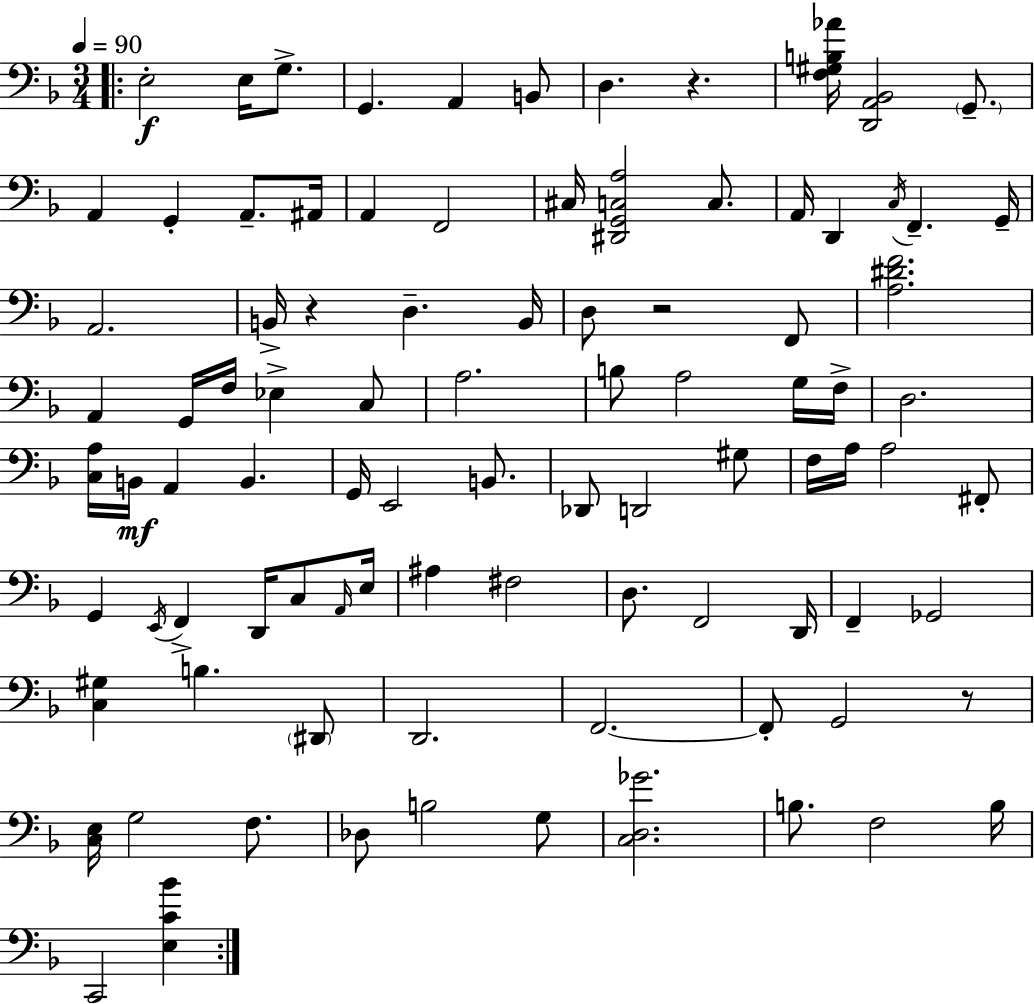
E3/h E3/s G3/e. G2/q. A2/q B2/e D3/q. R/q. [F3,G#3,B3,Ab4]/s [D2,A2,Bb2]/h G2/e. A2/q G2/q A2/e. A#2/s A2/q F2/h C#3/s [D#2,G2,C3,A3]/h C3/e. A2/s D2/q {C3/s} F2/q. G2/s A2/h. B2/s R/q D3/q. B2/s D3/e R/h F2/e [A3,D#4,F4]/h. A2/q G2/s F3/s Eb3/q C3/e A3/h. B3/e A3/h G3/s F3/s D3/h. [C3,A3]/s B2/s A2/q B2/q. G2/s E2/h B2/e. Db2/e D2/h G#3/e F3/s A3/s A3/h F#2/e G2/q {E2/s} F2/q D2/s C3/e {A2/s} E3/s A#3/q F#3/h D3/e. F2/h D2/s F2/q Gb2/h [C3,G#3]/q B3/q. D#2/e D2/h. F2/h. F2/e G2/h R/e [C3,E3]/s G3/h F3/e. Db3/e B3/h G3/e [C3,D3,Gb4]/h. B3/e. F3/h B3/s C2/h [E3,C4,Bb4]/q